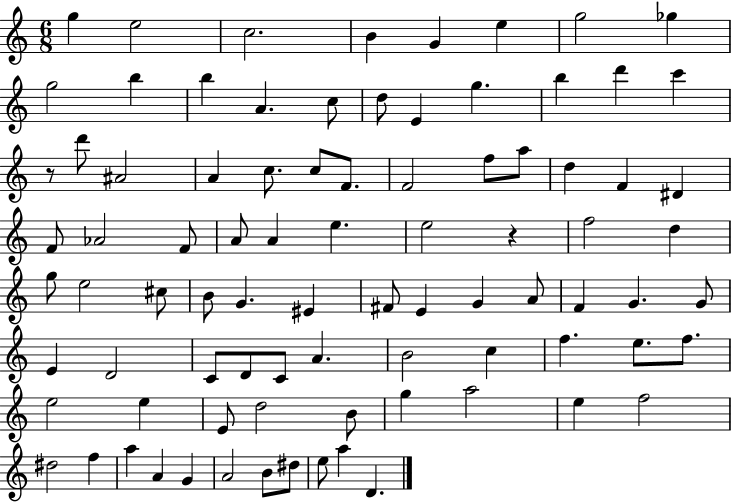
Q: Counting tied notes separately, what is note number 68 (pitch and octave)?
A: D5